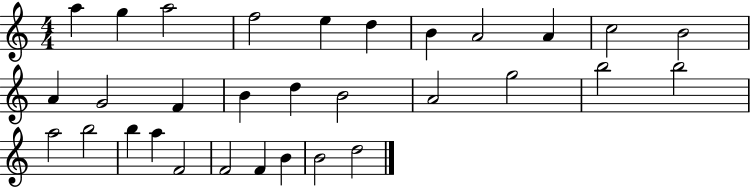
X:1
T:
M:4/4
L:1/8
K:C
a2 g2 a4 | f4 e2 d2 | B2 A4 A2 | c4 B4 |
A2 G4 F2 | B2 d2 B4 | A4 g4 | b4 b4 |
a4 b4 | b2 a2 F4 | F4 F2 B2 | B4 d4 |]